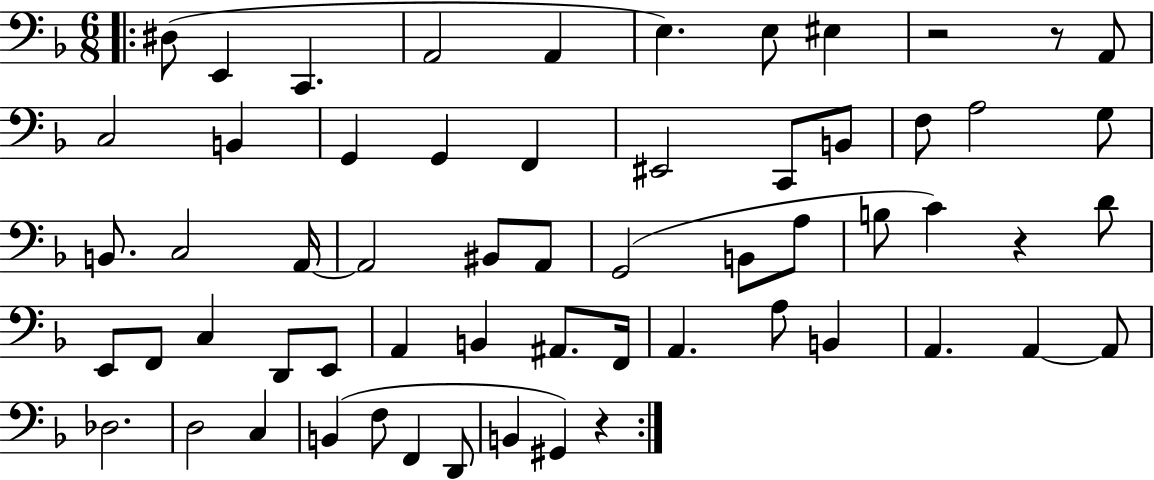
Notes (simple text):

D#3/e E2/q C2/q. A2/h A2/q E3/q. E3/e E#3/q R/h R/e A2/e C3/h B2/q G2/q G2/q F2/q E#2/h C2/e B2/e F3/e A3/h G3/e B2/e. C3/h A2/s A2/h B#2/e A2/e G2/h B2/e A3/e B3/e C4/q R/q D4/e E2/e F2/e C3/q D2/e E2/e A2/q B2/q A#2/e. F2/s A2/q. A3/e B2/q A2/q. A2/q A2/e Db3/h. D3/h C3/q B2/q F3/e F2/q D2/e B2/q G#2/q R/q